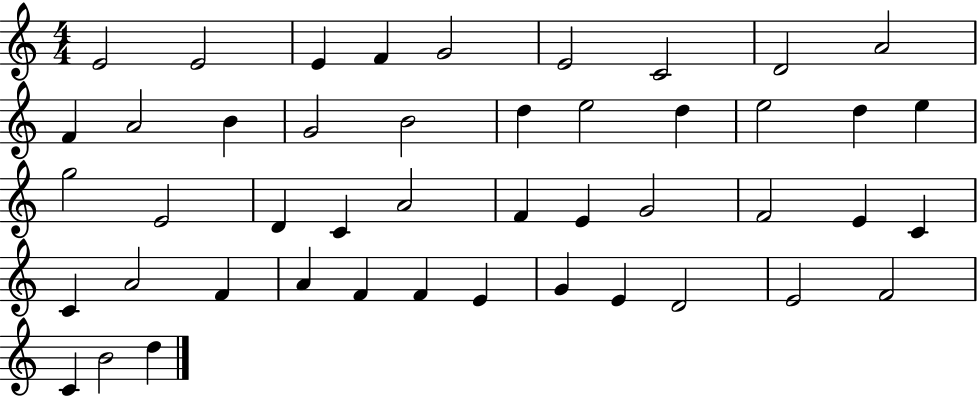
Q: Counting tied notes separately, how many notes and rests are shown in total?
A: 46